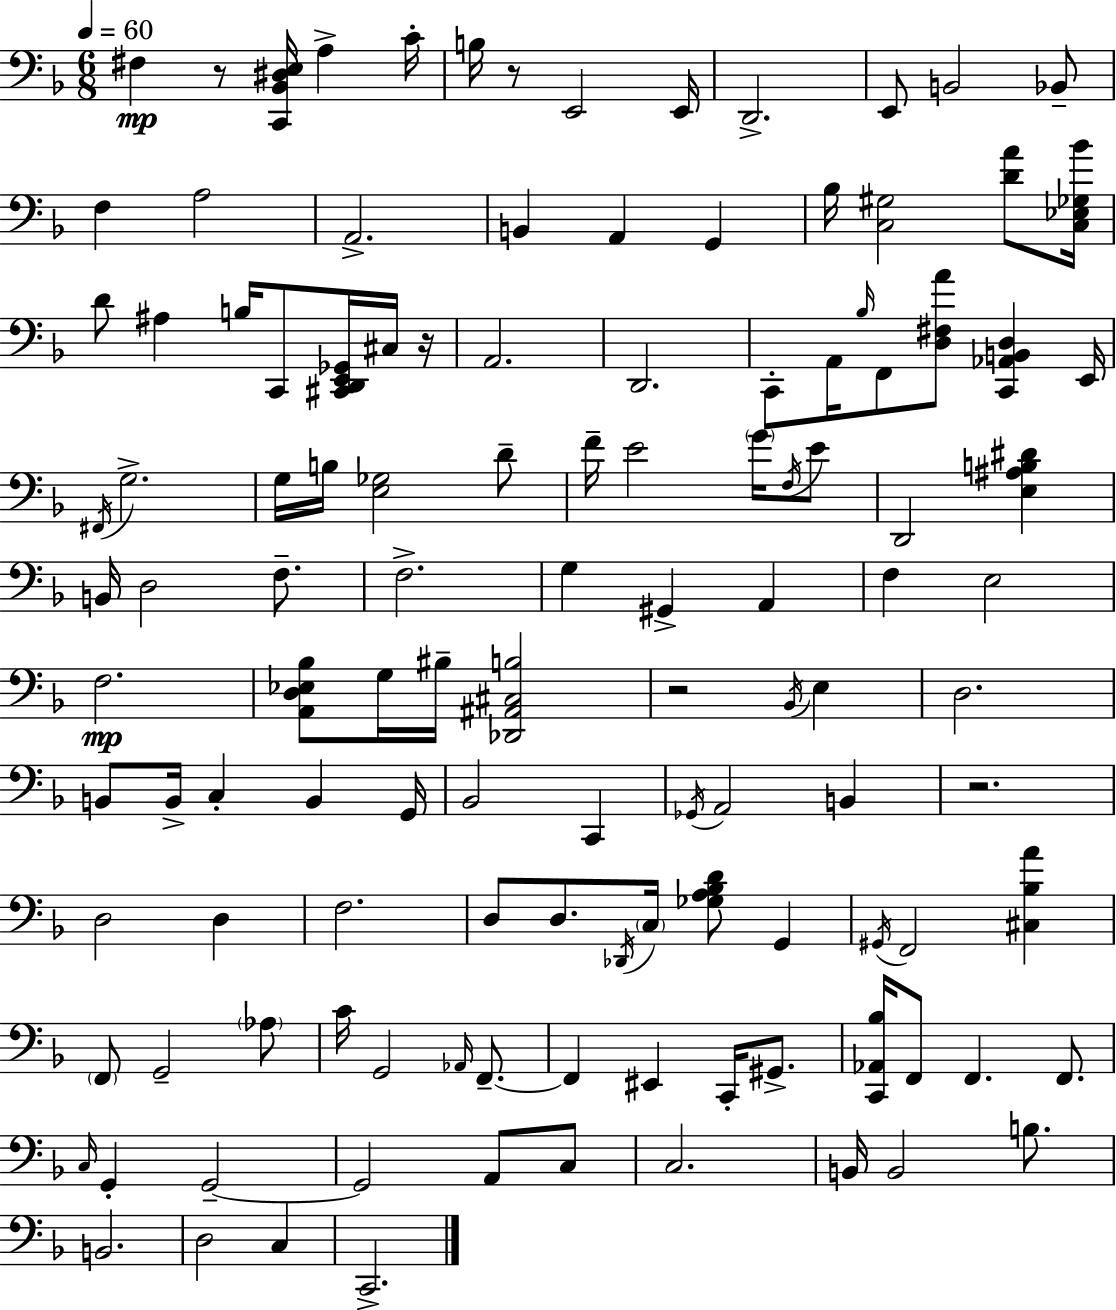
F#3/q R/e [C2,Bb2,D#3,E3]/s A3/q C4/s B3/s R/e E2/h E2/s D2/h. E2/e B2/h Bb2/e F3/q A3/h A2/h. B2/q A2/q G2/q Bb3/s [C3,G#3]/h [D4,A4]/e [C3,Eb3,Gb3,Bb4]/s D4/e A#3/q B3/s C2/e [C#2,D2,E2,Gb2]/s C#3/s R/s A2/h. D2/h. C2/e A2/s {Bb3/s} F2/e [D3,F#3,A4]/e [C2,Ab2,B2,D3]/q E2/s {F#2/s} G3/h. G3/s B3/s [E3,Gb3]/h D4/e F4/s E4/h G4/s {F3/s} E4/e D2/h [E3,A#3,B3,D#4]/q B2/s D3/h F3/e. F3/h. G3/q G#2/q A2/q F3/q E3/h F3/h. [A2,D3,Eb3,Bb3]/e G3/s B#3/s [Db2,A#2,C#3,B3]/h R/h {Bb2/s} E3/q D3/h. B2/e B2/s C3/q B2/q G2/s Bb2/h C2/q {Gb2/s} A2/h B2/q R/h. D3/h D3/q F3/h. D3/e D3/e. {Db2/s} C3/s [Gb3,A3,Bb3,D4]/e G2/q {G#2/s} F2/h [C#3,Bb3,A4]/q F2/e G2/h Ab3/e C4/s G2/h {Ab2/s} F2/e. F2/q E#2/q C2/s G#2/e. [C2,Ab2,Bb3]/s F2/e F2/q. F2/e. {C3/s} G2/q G2/h G2/h A2/e C3/e C3/h. B2/s B2/h B3/e. B2/h. D3/h C3/q C2/h.